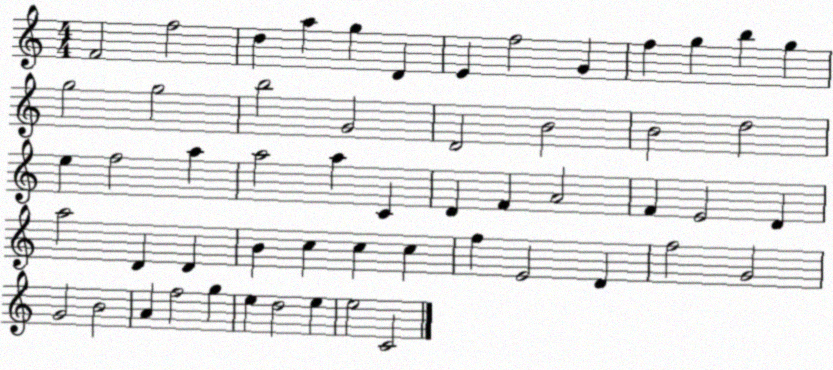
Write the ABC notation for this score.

X:1
T:
M:4/4
L:1/8
K:C
F4 f4 | d2 a2 g2 D2 | E2 f4 G2 | f2 g2 b2 g2 |
g4 g4 | b4 G4 | D4 B4 | B4 d4 |
e2 f4 a2 | a4 a2 C2 | D2 F2 A4 | F2 E4 D2 |
a4 D2 D2 | B2 c2 c2 c2 | f2 E4 D2 | f4 G4 |
G4 B4 | A2 f4 g2 | e2 d4 e2 | e4 C4 |]